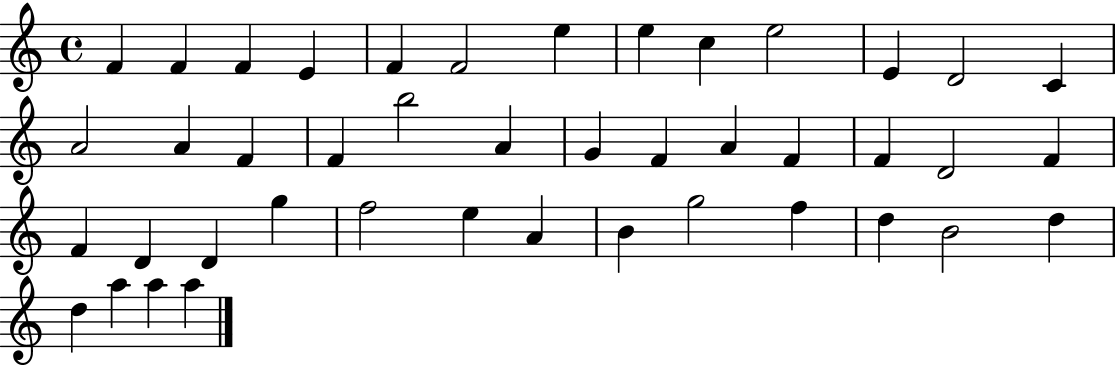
{
  \clef treble
  \time 4/4
  \defaultTimeSignature
  \key c \major
  f'4 f'4 f'4 e'4 | f'4 f'2 e''4 | e''4 c''4 e''2 | e'4 d'2 c'4 | \break a'2 a'4 f'4 | f'4 b''2 a'4 | g'4 f'4 a'4 f'4 | f'4 d'2 f'4 | \break f'4 d'4 d'4 g''4 | f''2 e''4 a'4 | b'4 g''2 f''4 | d''4 b'2 d''4 | \break d''4 a''4 a''4 a''4 | \bar "|."
}